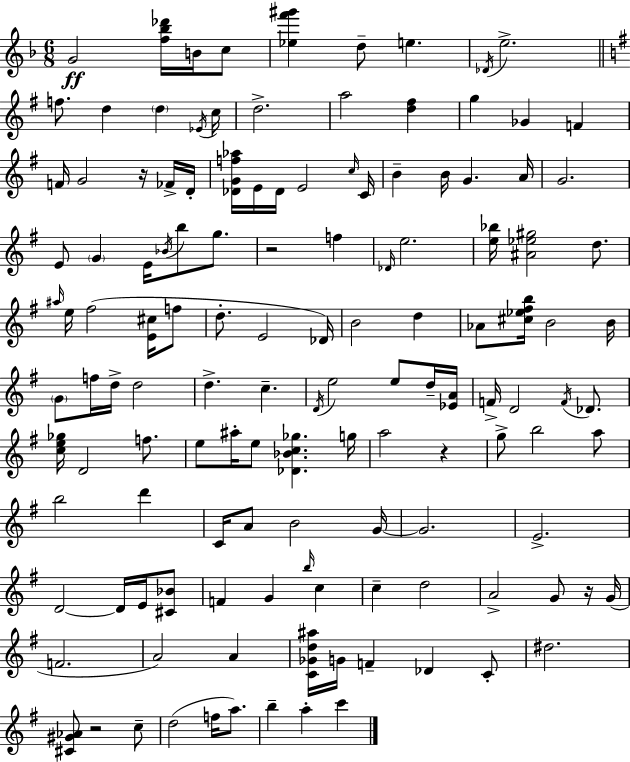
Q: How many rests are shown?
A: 5